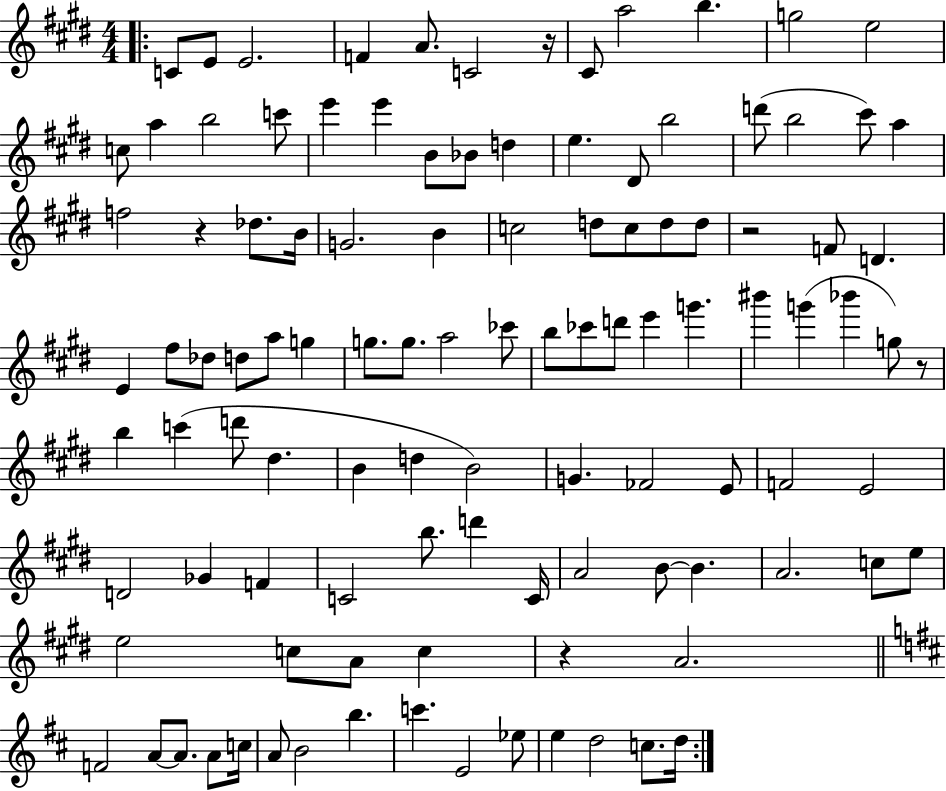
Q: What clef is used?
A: treble